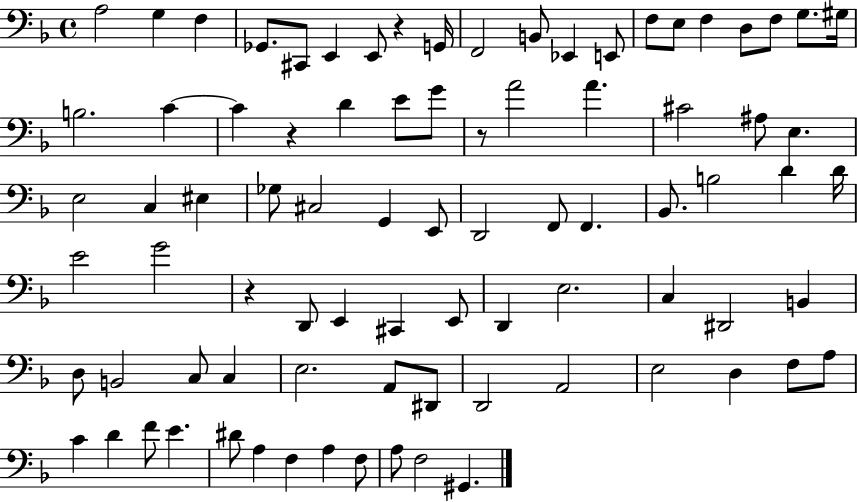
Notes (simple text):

A3/h G3/q F3/q Gb2/e. C#2/e E2/q E2/e R/q G2/s F2/h B2/e Eb2/q E2/e F3/e E3/e F3/q D3/e F3/e G3/e. G#3/s B3/h. C4/q C4/q R/q D4/q E4/e G4/e R/e A4/h A4/q. C#4/h A#3/e E3/q. E3/h C3/q E#3/q Gb3/e C#3/h G2/q E2/e D2/h F2/e F2/q. Bb2/e. B3/h D4/q D4/s E4/h G4/h R/q D2/e E2/q C#2/q E2/e D2/q E3/h. C3/q D#2/h B2/q D3/e B2/h C3/e C3/q E3/h. A2/e D#2/e D2/h A2/h E3/h D3/q F3/e A3/e C4/q D4/q F4/e E4/q. D#4/e A3/q F3/q A3/q F3/e A3/e F3/h G#2/q.